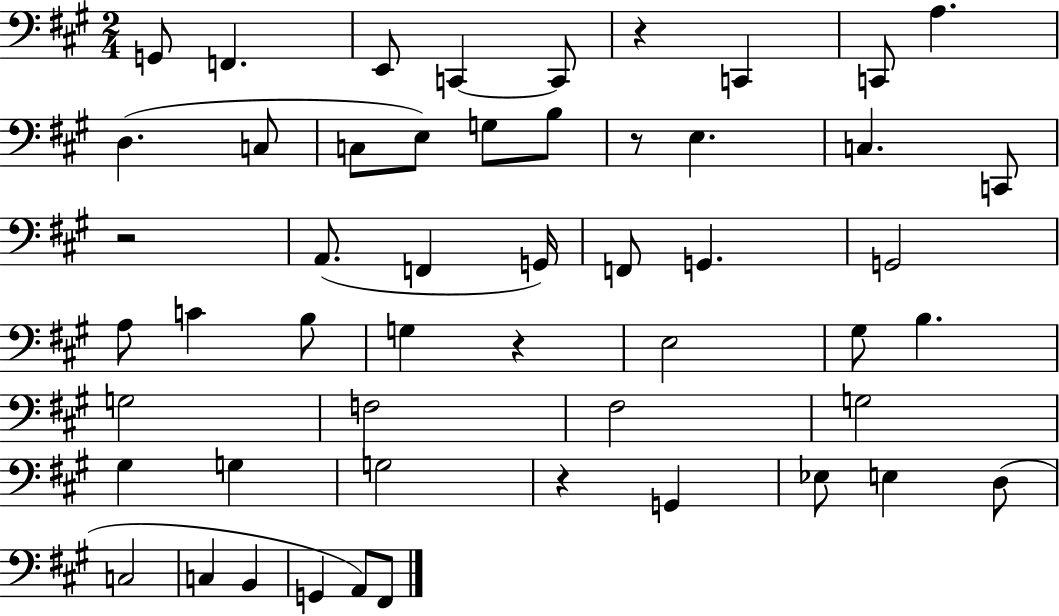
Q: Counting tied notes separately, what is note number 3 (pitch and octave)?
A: E2